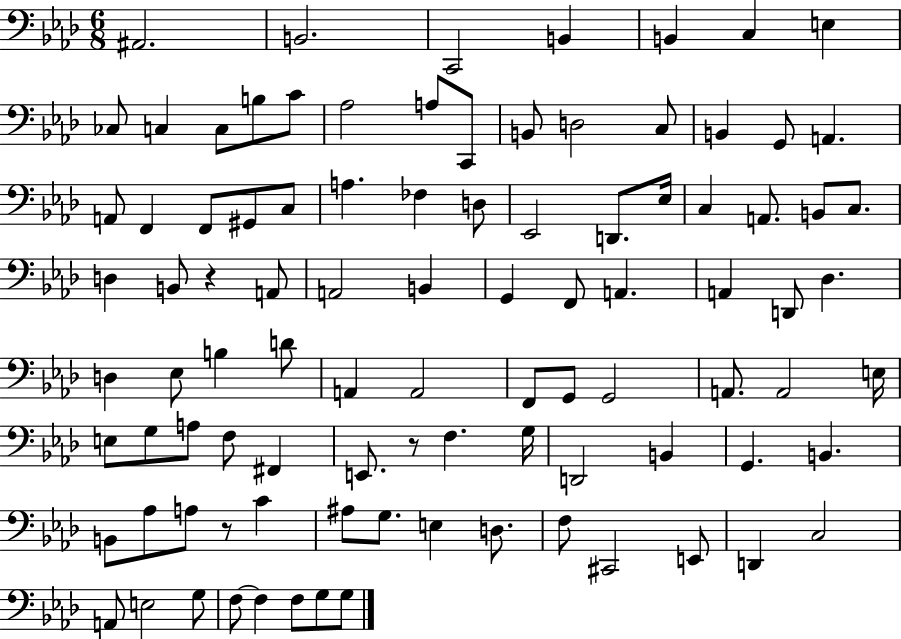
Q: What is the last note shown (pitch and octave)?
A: G3